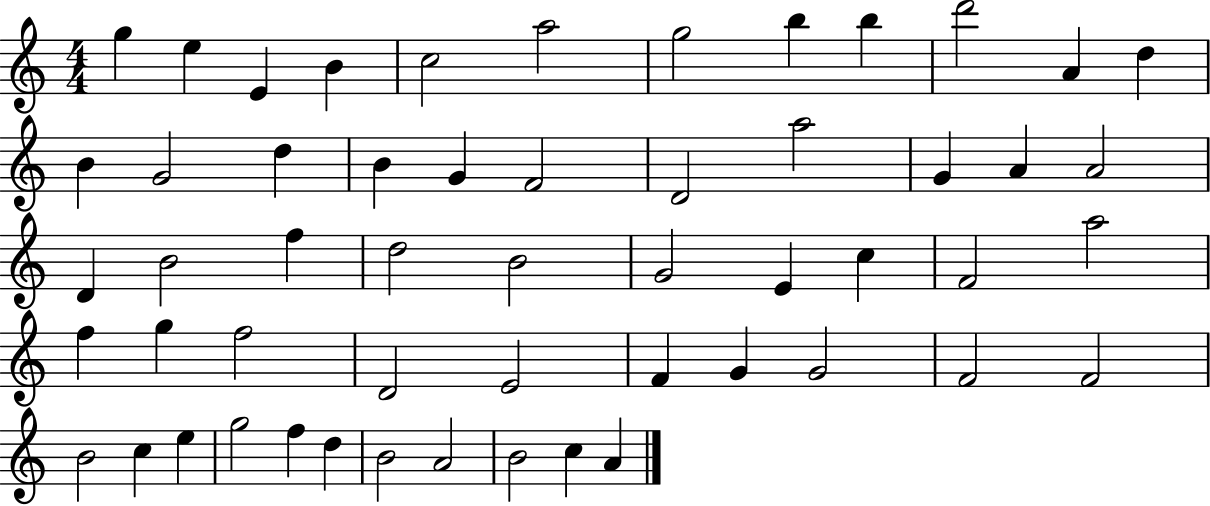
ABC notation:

X:1
T:
M:4/4
L:1/8
K:C
g2 e2 E2 B2 | c4 a4 | g4 b2 b2 | d'4 A2 d2 |
B2 G4 d2 | B2 G2 F4 | D4 a4 | G2 A2 A4 |
D2 B4 f2 | d4 B4 | G4 E2 c2 | F4 a4 |
f2 g2 f4 | D4 E4 | F2 G2 G4 | F4 F4 |
B4 c2 e2 | g4 f2 d2 | B4 A4 | B4 c2 A2 |]